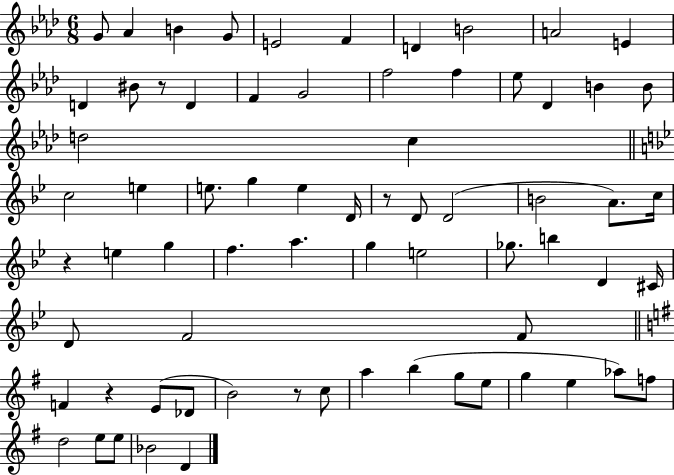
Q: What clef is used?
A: treble